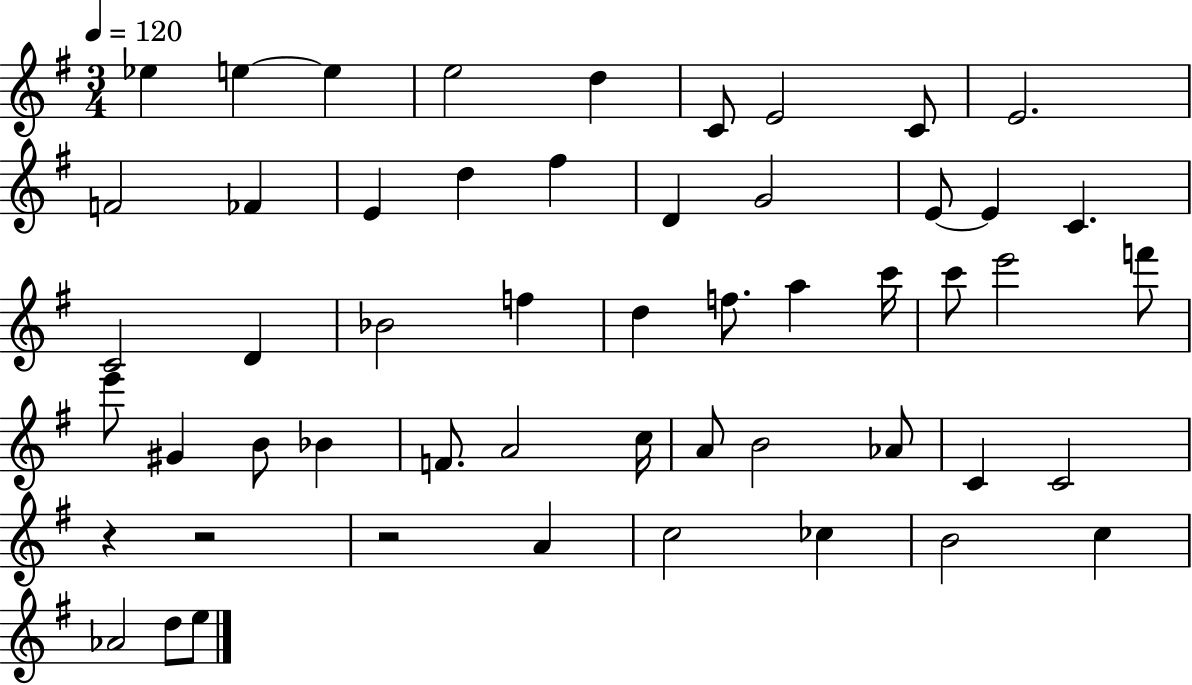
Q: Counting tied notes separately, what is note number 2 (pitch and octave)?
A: E5